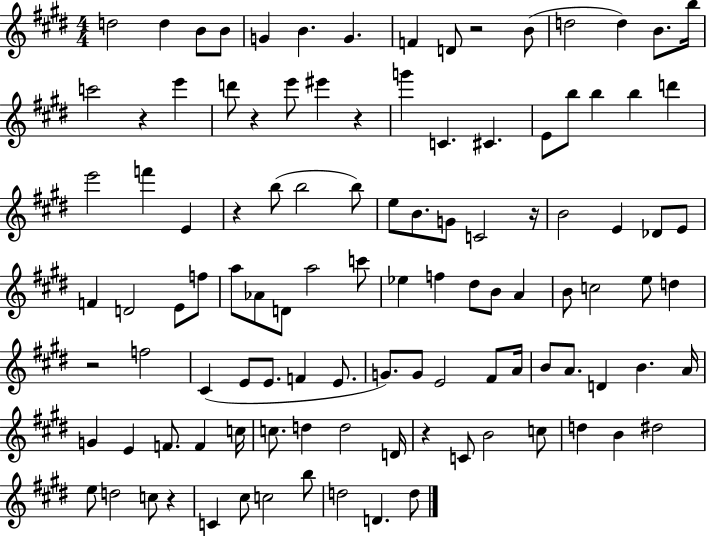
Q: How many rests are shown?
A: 9